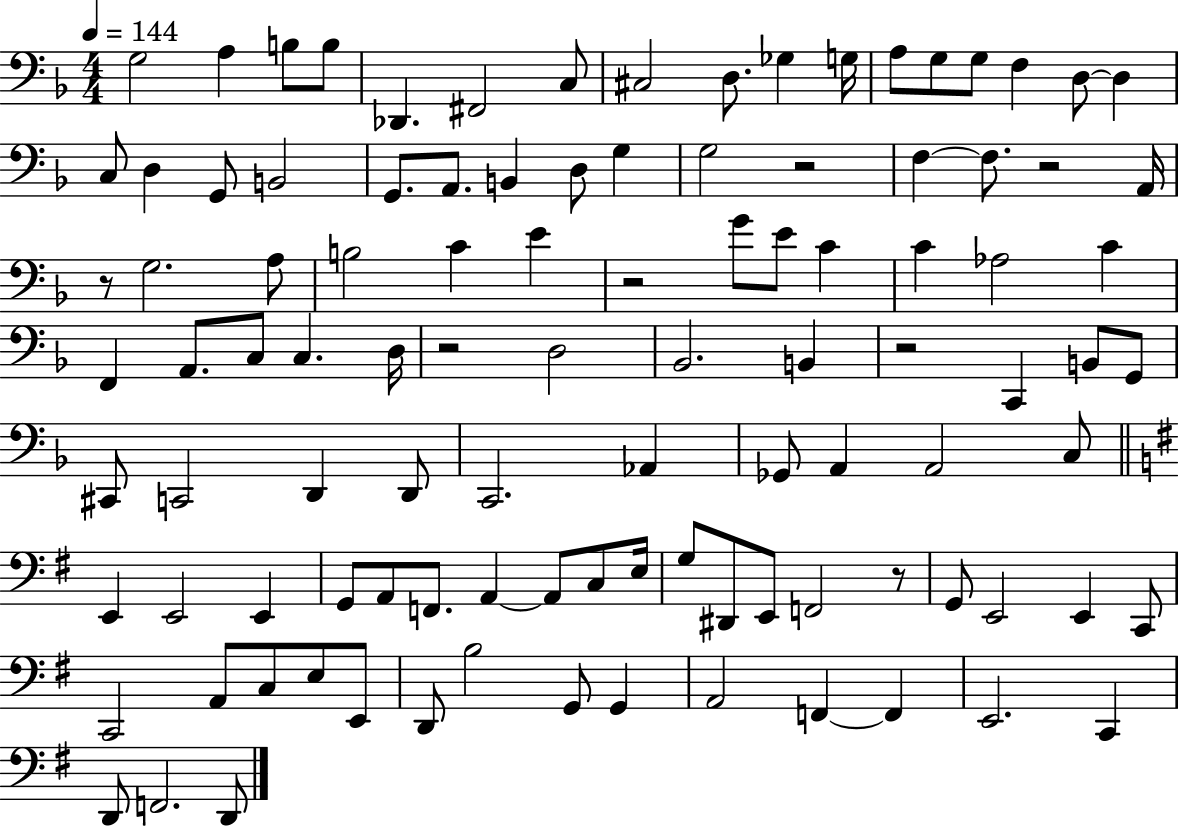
X:1
T:
M:4/4
L:1/8
Q:1/4=144
K:F clef=bass
G,4 A,2 =B, =B, | _D,,3 ^F,,4 C, | ^C,4 D,3/2 _G,2 =G,/2 | A, G, G, F,2 D,- D,2 |
C, D,2 G,, =B,,4 | G,,3/2 A,,3/2 =B,,2 D, G,2 | G,4 z4 | F,2- F,3/2 z4 A,,/2 |
z G,6 A, | =B,4 C2 E2 | z4 G E C2 | C2 _A,4 C2 |
F,,2 A,,3/2 C, C,3 D,/2 | z4 D,4 | B,,6 =B,,2 | z4 C,,2 =B,, G,, |
^C,, =C,,4 D,,2 D,, | C,,6 _A,,2 | _G,, A,,2 A,,4 C, ||
K:G clef=bass
E,,2 E,,4 E,,2 | G,, A,, =F,,3/2 A,,2- A,, C, E,/2 | G, ^D,, E,, =F,,4 z | G,, E,,4 E,,2 C,, |
C,,4 A,, C, E, E,, | D,, B,4 G,, G,,2 | A,,4 =F,,2- =F,,2 | E,,6 C,,2 |
D,, =F,,6 D,, |]